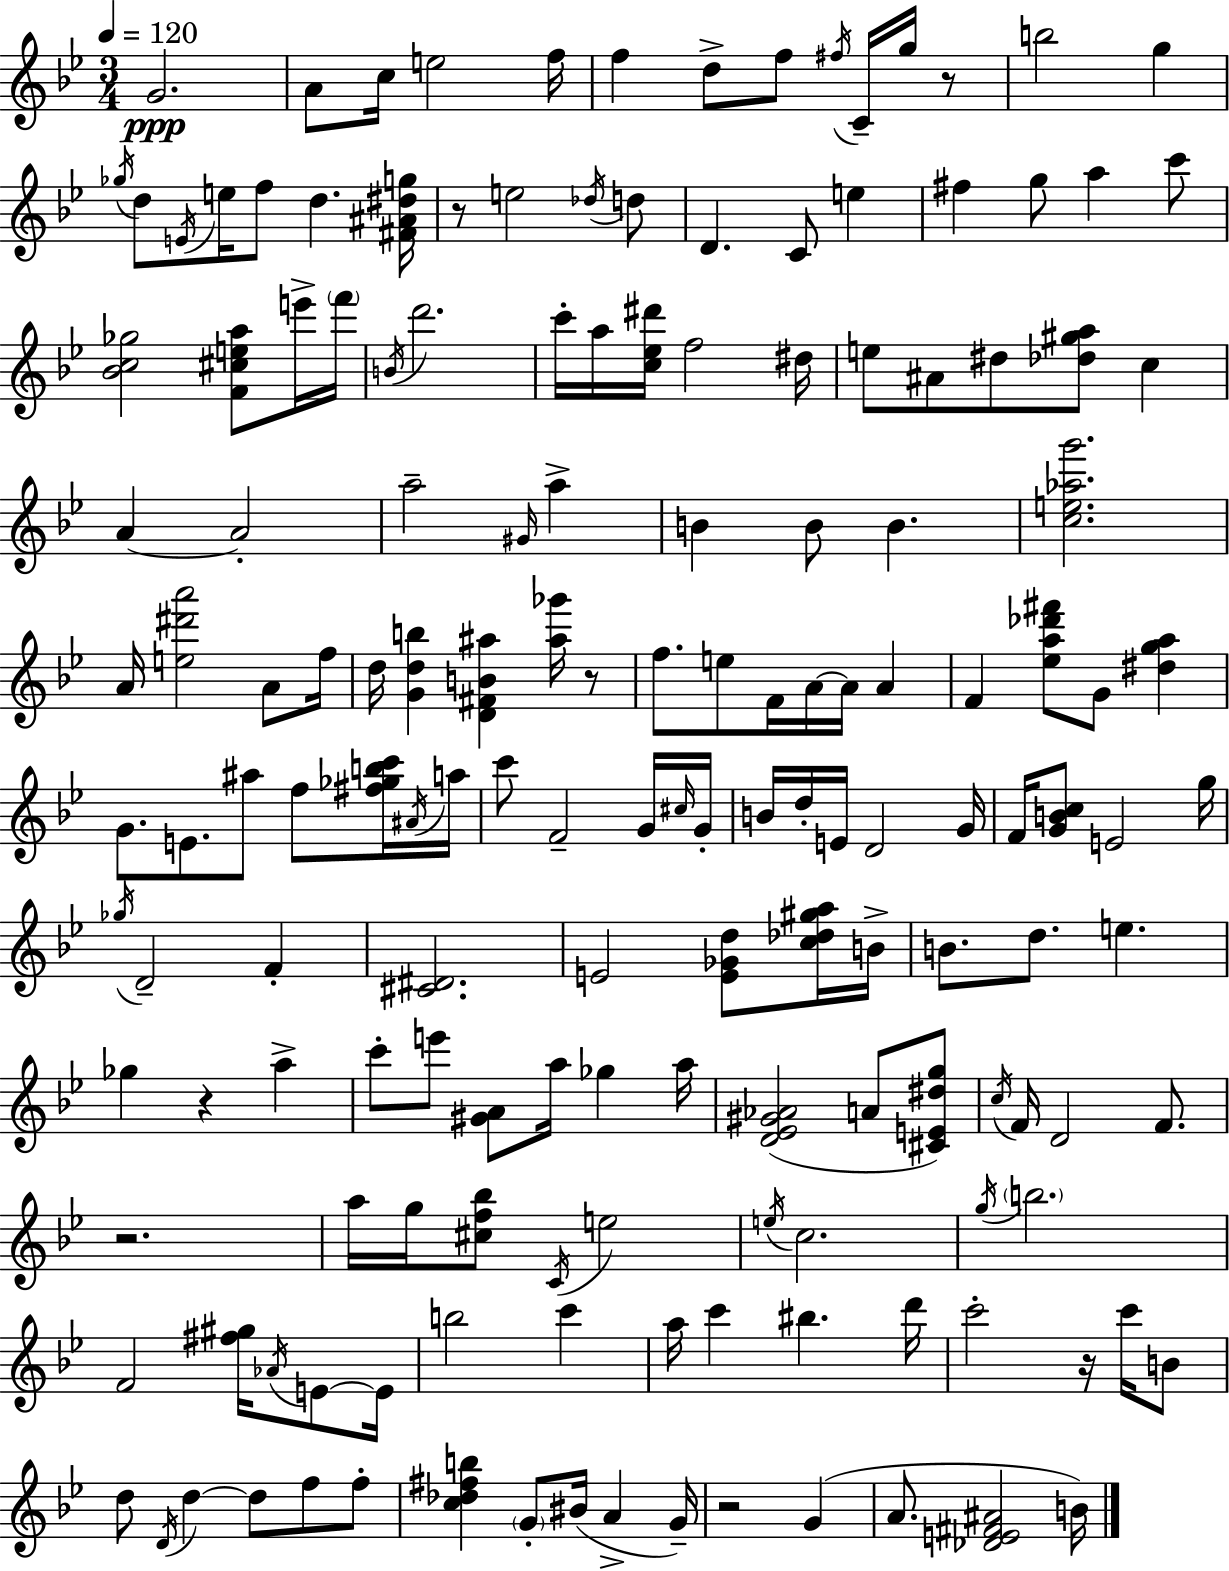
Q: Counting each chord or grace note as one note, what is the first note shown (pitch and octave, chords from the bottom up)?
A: G4